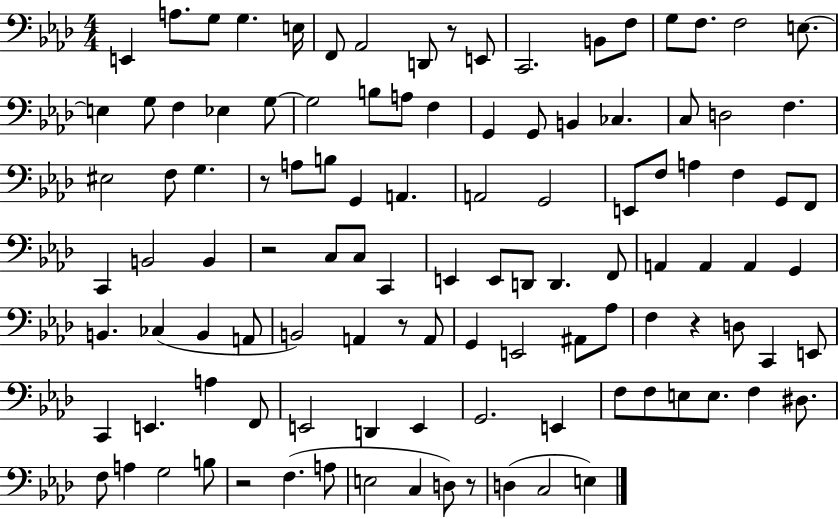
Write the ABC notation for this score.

X:1
T:
M:4/4
L:1/8
K:Ab clef=bass
=E,,2 =A,3/2 G, G,3 =E,/2 | F,, A,,4 =D,, z =E,, | C,,6 =B,, F, | G, F,3/2 F,4 =E,3/2- |
=E,2 G, F,2 _E,2 G,- | G,4 =B, =A, F,2 | G,,2 G,, =B,,2 _C,3 | C, =D,4 F,3 |
^E,4 F, G,3 | z =A, =B, G,,2 =A,,3 | =A,,4 G,,4 | =E,, F, =A,2 F,2 G,, F,, |
C,,2 =B,,4 =B,,2 | z4 C, C, C,,2 | =E,,2 =E,, =D,, =D,,3 F,, | =A,,2 =A,,2 =A,,2 G,,2 |
=B,,3 (_C,2 =B,,2 =A,, | =B,,4) =A,,2 z =A,, | G,,2 =E,,4 ^A,, _A, | F,2 z2 =D, C,,2 =E,, |
C,,2 =E,,3 =A,2 F,, | =E,,4 =D,,2 =E,,2 | G,,6 =E,,2 | F, F, =E, =E,3/2 F,2 ^D,3/2 |
F, =A,2 G,4 =B, | z4 (F,3 =A, | =E,4 C,2 =D,) z | (=D,2 C,4 =E,2) |]